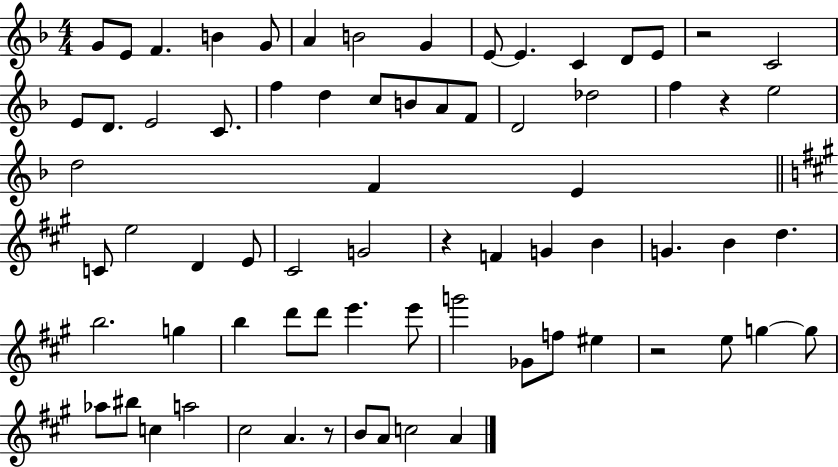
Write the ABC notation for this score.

X:1
T:
M:4/4
L:1/8
K:F
G E F3 =B2 G | A2 =B4 G2 | E- E3 C2 D E | z4 C4 |
E D3/2 E4 C3/2 | f2 d2 c =B A F | D4 _d4 | f2 z2 e4 |
d4 F2 E2 ||
K:A
=C e4 D2 E | C4 =G4 | z2 =F2 =G2 B2 | =G3 B2 d3 |
b6 =g2 | b2 d' d' e'3 e' | =g'4 _G =f ^e2 | z4 e =g2- =g |
_a ^b =c2 =a4 | c4 A3 z | B A =c4 A2 |]